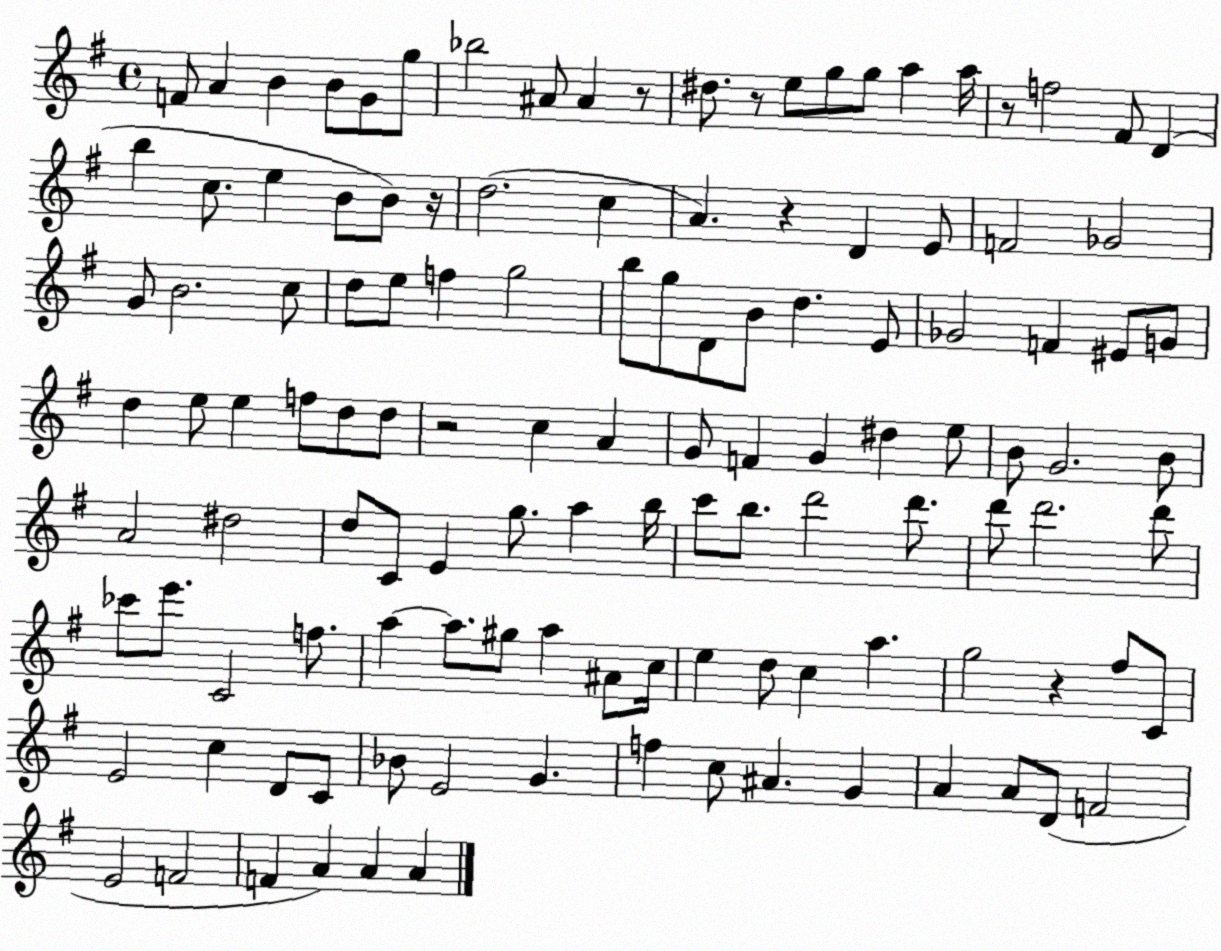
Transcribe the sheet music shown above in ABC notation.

X:1
T:
M:C
L:1/8
K:G
=F A2 B2 B G g | _b4 ^A ^A2 z | ^d3/2 z e g g a2 a/2 | z =f4 ^F (D2 |
b2 c3/2 e2 B B) z/2 | (d6 c2 | A3) z2 D2 E | =F4 _G4 |
G B6 c | d e =f2 g4 | b g D B d3 E | _G4 =F2 ^E =G |
d2 e e2 =f d d | z4 c2 A2 | G =F2 G2 ^d2 e | B G6 B |
A4 ^d4 | d C E2 g3/2 a2 b/2 | c' b3/2 d'4 d'3/2 | d' d'6 d' |
_c' e'3/2 =C4 =f3/2 | a2- a3/2 ^g a2 ^A c/2 | e2 d c2 a3 | g4 z2 f C |
E4 c2 D C | _B E4 G3 | =f2 c ^A3 G2 | A2 A (D =F4 |
E4 =F4 | =F2 A2) A2 A2 |]